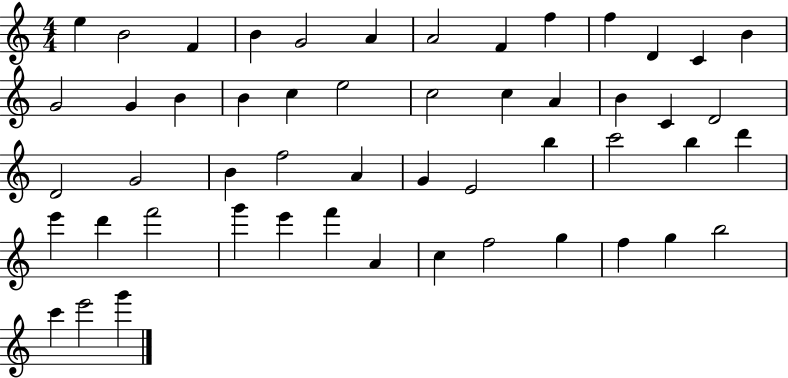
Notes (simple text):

E5/q B4/h F4/q B4/q G4/h A4/q A4/h F4/q F5/q F5/q D4/q C4/q B4/q G4/h G4/q B4/q B4/q C5/q E5/h C5/h C5/q A4/q B4/q C4/q D4/h D4/h G4/h B4/q F5/h A4/q G4/q E4/h B5/q C6/h B5/q D6/q E6/q D6/q F6/h G6/q E6/q F6/q A4/q C5/q F5/h G5/q F5/q G5/q B5/h C6/q E6/h G6/q